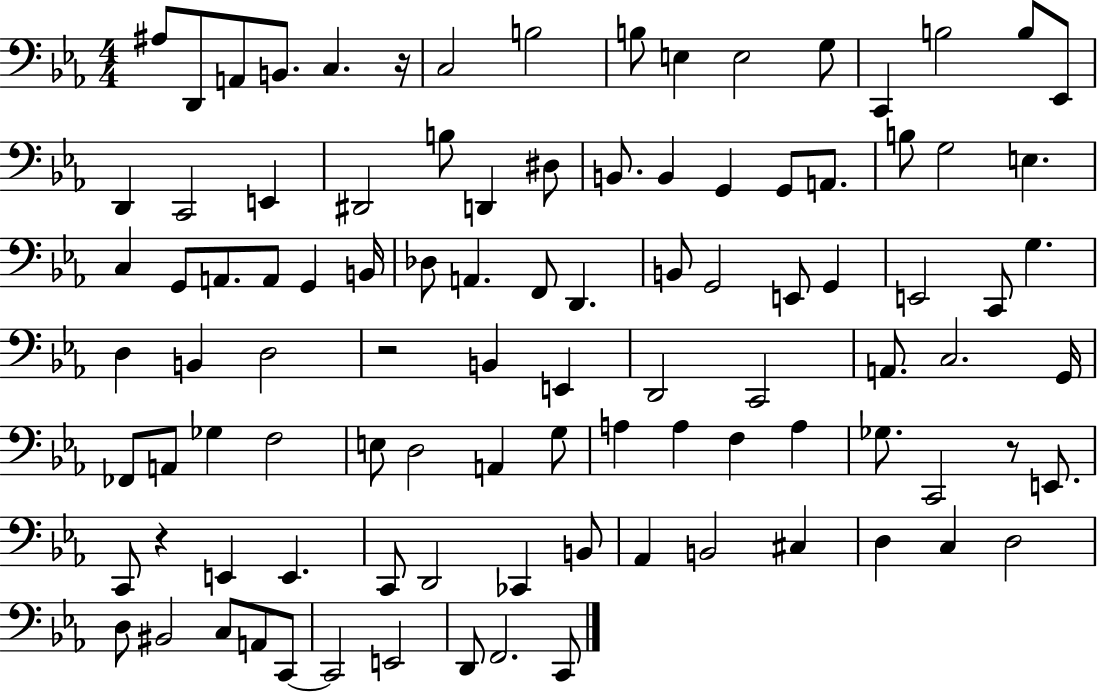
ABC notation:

X:1
T:
M:4/4
L:1/8
K:Eb clef=bass
^A, D,, =A,, =B,,3/2 C,3 z/2 | C,4 =B,4 | =B, =E,2 =E,4 G, | C,,2 =B,4 =B, E,, |
D,,2 C,,4 =E,,2 | ^D,,4 =B, =D,,2 ^D, | =B,,3/2 =B,,2 G,,2 G,, =A,,3/2 | =B, G,4 =E,3 |
C,2 G,, =A,,3/2 =A,, G,,2 =B,,/2 | _D, =A,,3 F,, =D,,3 | =B,, G,,4 =E,, G,,2 | =E,,4 C,, G,3 |
D,2 =B,,2 D,4 | z4 =B,,2 =E,,2 | D,,4 C,,4 | =A,,3/2 C,6 G,,/2 |
_F,, =A,, _G,2 =F,4 | =E, D,4 =A,,2 G, | =A,2 =A,2 F,2 =A,2 | _G,3/2 C,,4 z =E,,3/2 |
C,, z2 =E,,2 =E,,3 | C,, D,,4 _C,,2 =B,, | A,,2 =B,,4 ^C,2 | D,2 C,2 D,4 |
D, ^B,,4 C, =A,, C,,- | C,,4 =E,,4 | D,, F,,6 C,, |]